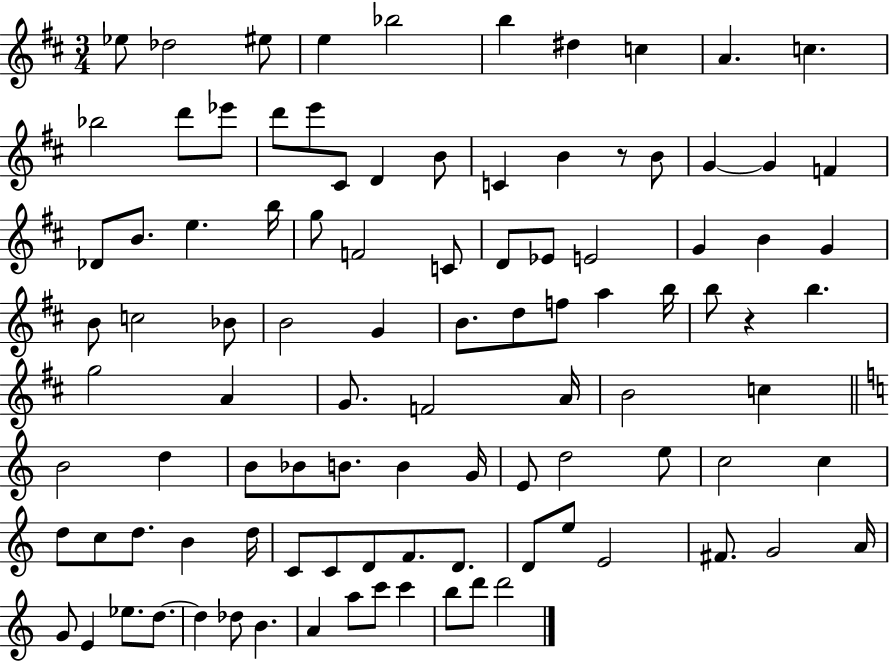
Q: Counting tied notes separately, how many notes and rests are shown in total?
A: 100